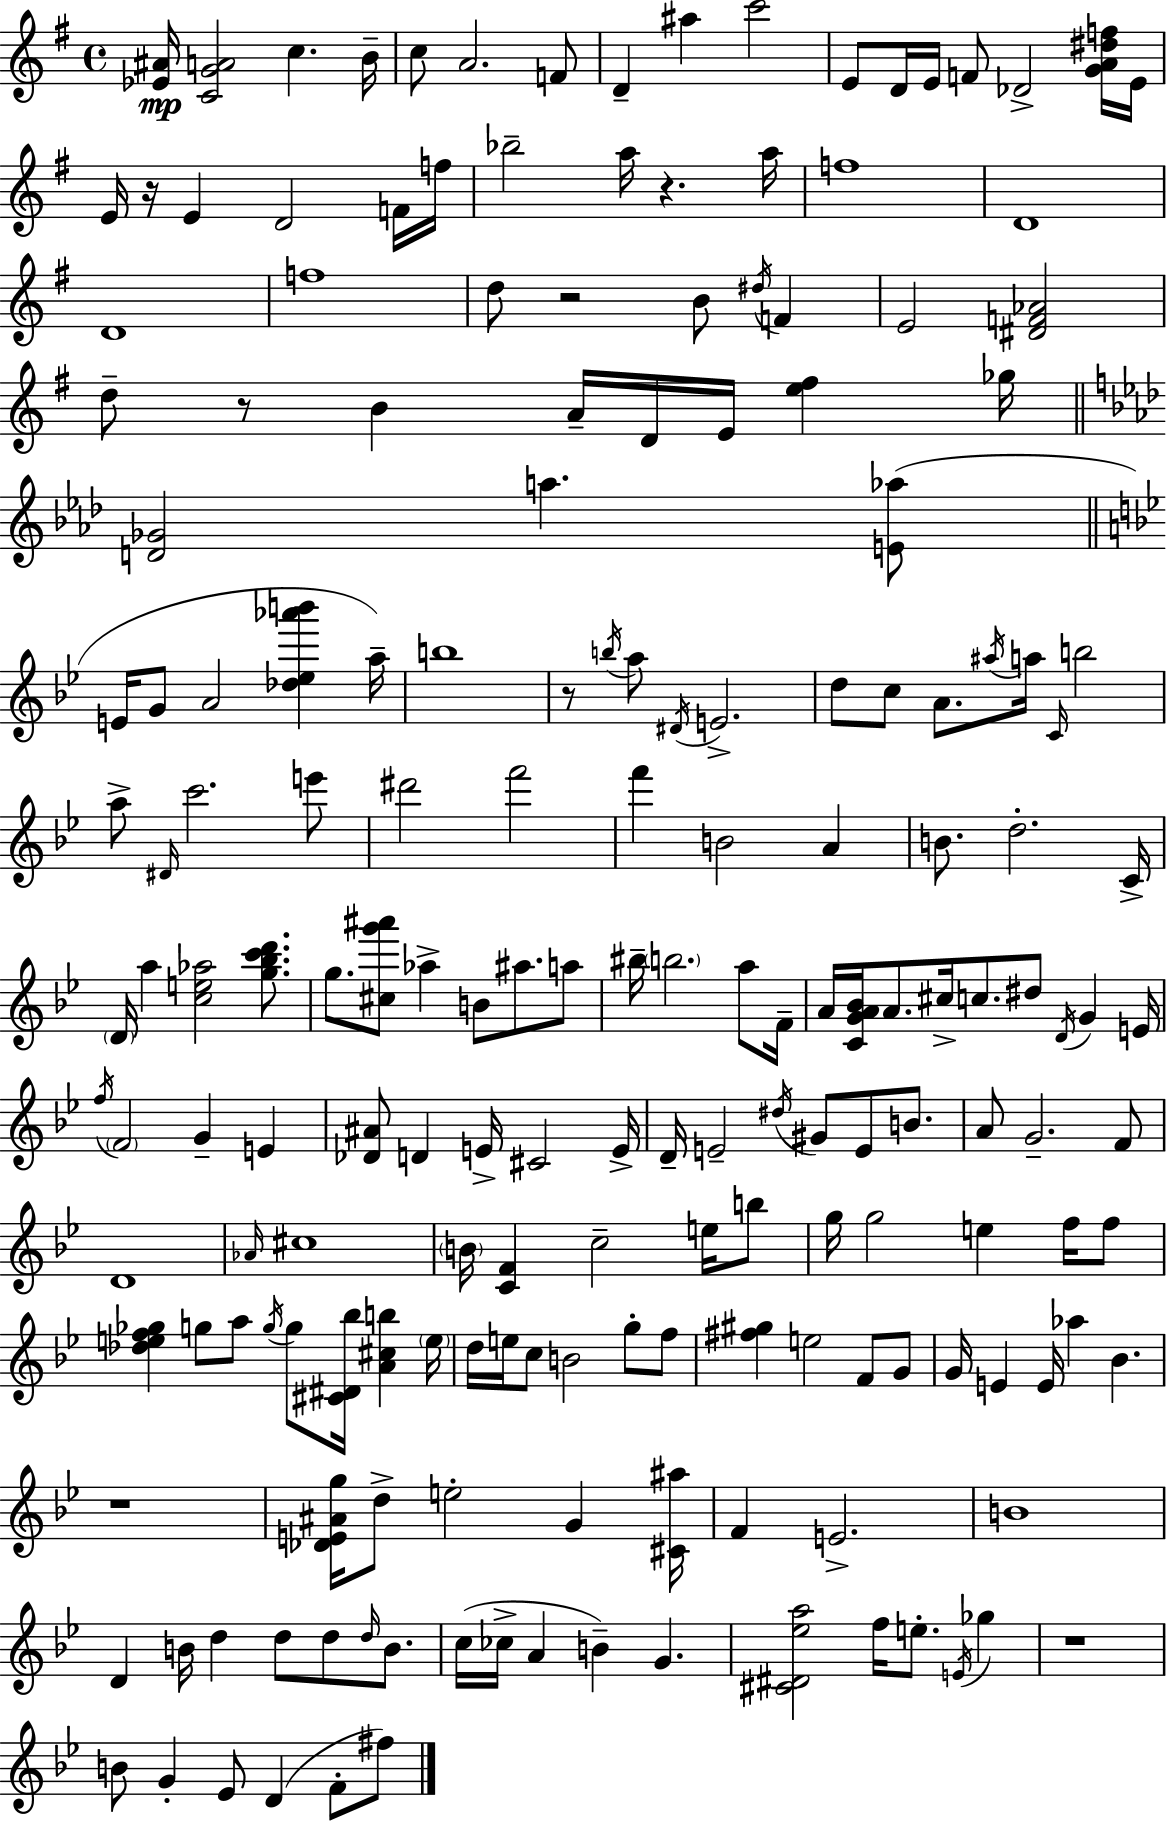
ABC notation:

X:1
T:
M:C
L:1/8
K:Em
!mp![_E^A]/2 [CG=A]4 c3 !tenuto!B/2 | c A6 =F | !tenuto!D2 ^a2 c'4 | E D/2 E/2 =F !accent!_D4 [GA^d=f]/2 E/2 |
E/2 z/2 E2 D4 =F/2 =f/2 | !tenuto!_b4 a/2 z3 a/2 | =f8 | D8 |
D8 | =f8 | d z4 B {/^d/2} =F2 | E4 [^D=F_A]4 |
!tenuto!d z B2 !tenuto!A/2 D/2 E/2 [ef]2 _g/2 ||
K:Ab
[=D_G]4 =a3 ([=E_a] ||
K:Bb
=E/2 G A4 [_d_e_a'=b']2 !tenuto!=a/2) | =b8 | z {/=b/2} a {/^D/2} !accent!=E6 | d c A3/2 {/^a/2} =a/2 {C/2} =b4 |
!accent!a {^D/2} c'6 =e' | ^d'4 f'4 | f'2 =B4 A2 | =B3/2 .d6 !accent!C/2 |
D/2 a2 [c=e_a]4 [gbc'd']3/2 | g3/2 [^cg'^a'] !accent!_a2 =B ^a3/2 =a | !tenuto!^b/2 =b6 a !tenuto!F/2 | A/2 [CGAB]/2 A3/2 !accent!^c/2 =c3/2 ^d {/=D/2} G2 =E/2 |
{/f/2} F4 !tenuto!G2 =E2 | [_D^A] =D2 !accent!=E/2 ^C4 !accent!=E/2 | !tenuto!D/2 !tenuto!=E4 {/^d/2} ^G =E =B3/2 | A !tenuto!G6 F |
D8 | {_A/2} ^c8 | =B/2 [CF]2 !tenuto!c4 =e/2 =b | g/2 g4 =e2 f/2 f |
[_d=ef_g]2 =g a {/=g/2} =g [^C^Db]/2 [A^c=b]2 =e/2 | d/2 =e/2 c =B4 .g f | [^f^g]2 =e4 =F =G | G/2 =E2 =E/2 _a2 B3 |
z8 | [_D=E^Ag]/2 !accent!=d .=e4 G2 [^C^a]/2 | F2 !accent!=E6 | =B8 |
D2 =B/2 d2 d d {d/2} =B3/2 | (c/2 !accent!_c/2 A2 !tenuto!=B2) G3 | [^C^Dea]4 f/2 .=e3/2 {/=E/2} _g2 | z8 |
=B .G2 E (D2 .F ^f) |]